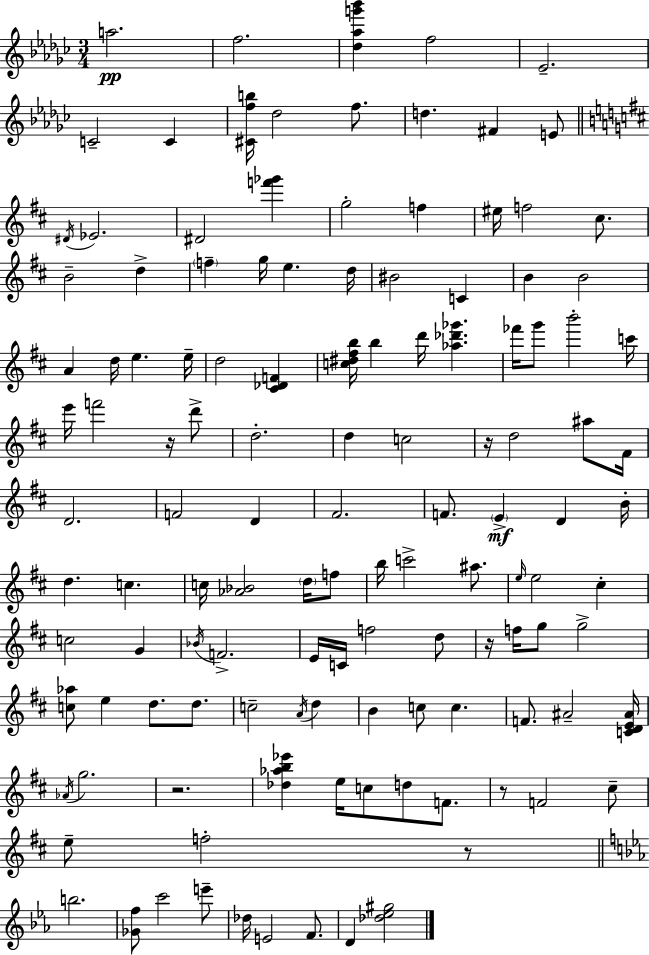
{
  \clef treble
  \numericTimeSignature
  \time 3/4
  \key ees \minor
  a''2.\pp | f''2. | <des'' aes'' g''' bes'''>4 f''2 | ees'2.-- | \break c'2-- c'4 | <cis' f'' b''>16 des''2 f''8. | d''4. fis'4 e'8 | \bar "||" \break \key b \minor \acciaccatura { dis'16 } ees'2. | dis'2 <f''' ges'''>4 | g''2-. f''4 | eis''16 f''2 cis''8. | \break b'2-- d''4-> | \parenthesize f''4-- g''16 e''4. d''16 | bis'2 c'4 | b'4 b'2 | \break a'4 d''16 e''4. e''16-- | d''2 <cis' des' f'>4 | <c'' dis'' fis'' b''>16 b''4 d'''16 <aes'' des''' ges'''>4. | fes'''16 g'''8 b'''2-. c'''16 | \break e'''16 f'''2 r16 d'''8-> | d''2.-. | d''4 c''2 | r16 d''2 ais''8 fis'16 | \break d'2. | f'2 d'4 | fis'2. | f'8. \parenthesize e'4->\mf d'4 b'16-. | \break d''4. c''4. | c''16 <aes' bes'>2 \parenthesize d''16 f''8 | b''16 c'''2-> ais''8. | \grace { e''16 } e''2 cis''4-. | \break c''2 g'4 | \acciaccatura { bes'16 } f'2.-> | e'16 c'16 f''2 d''8 | r16 f''16 g''8 g''2-> | \break <c'' aes''>8 e''4 d''8. d''8. | c''2-- \acciaccatura { a'16 } d''4 | b'4 c''8 c''4. | f'8. ais'2-- <c' d' e' ais'>16 | \break \acciaccatura { aes'16 } g''2. | r2. | <des'' aes'' b'' ees'''>4 e''16 c''8 d''8 f'8. | r8 f'2 cis''8-- | \break e''8-- f''2-. r8 | \bar "||" \break \key c \minor b''2. | <ges' f''>8 c'''2 e'''8-- | des''16 e'2 f'8. | d'4 <des'' ees'' gis''>2 | \break \bar "|."
}